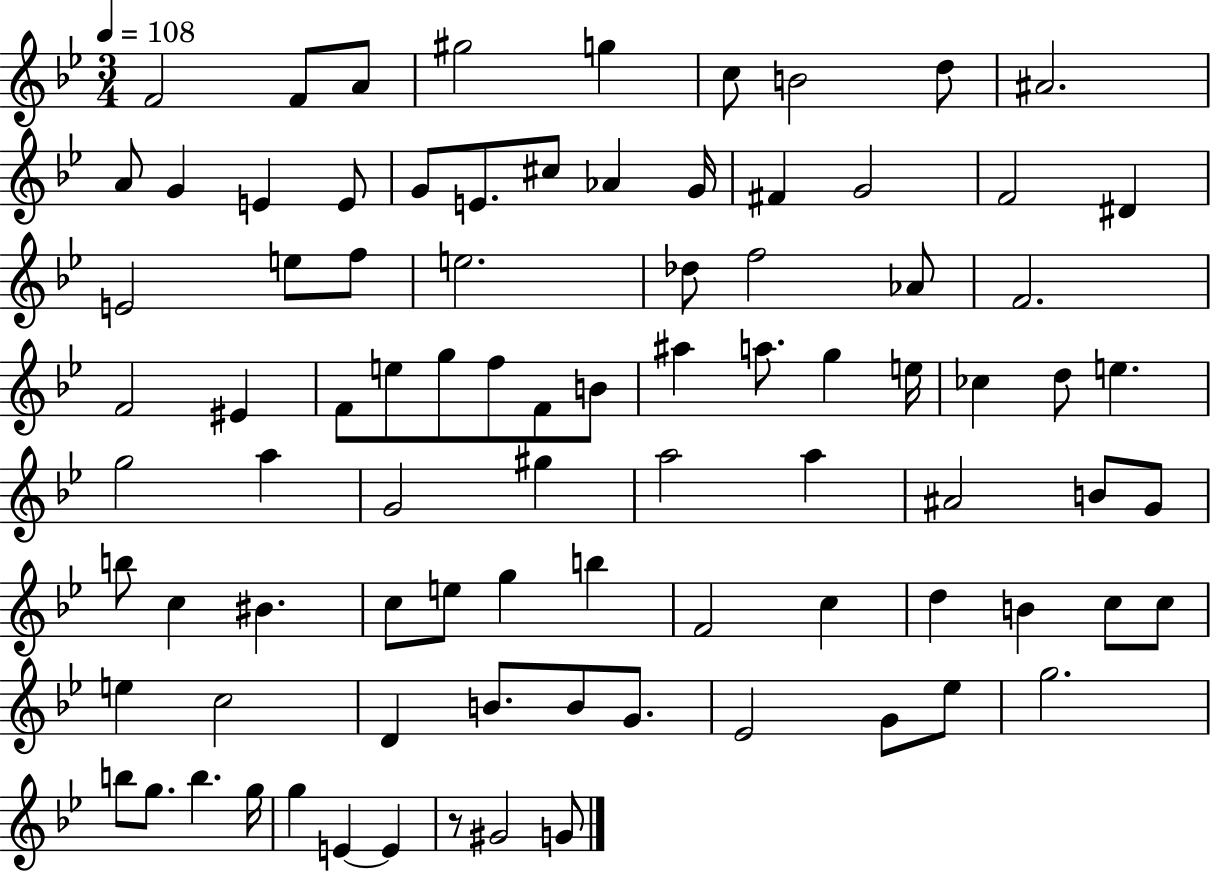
F4/h F4/e A4/e G#5/h G5/q C5/e B4/h D5/e A#4/h. A4/e G4/q E4/q E4/e G4/e E4/e. C#5/e Ab4/q G4/s F#4/q G4/h F4/h D#4/q E4/h E5/e F5/e E5/h. Db5/e F5/h Ab4/e F4/h. F4/h E#4/q F4/e E5/e G5/e F5/e F4/e B4/e A#5/q A5/e. G5/q E5/s Cb5/q D5/e E5/q. G5/h A5/q G4/h G#5/q A5/h A5/q A#4/h B4/e G4/e B5/e C5/q B#4/q. C5/e E5/e G5/q B5/q F4/h C5/q D5/q B4/q C5/e C5/e E5/q C5/h D4/q B4/e. B4/e G4/e. Eb4/h G4/e Eb5/e G5/h. B5/e G5/e. B5/q. G5/s G5/q E4/q E4/q R/e G#4/h G4/e